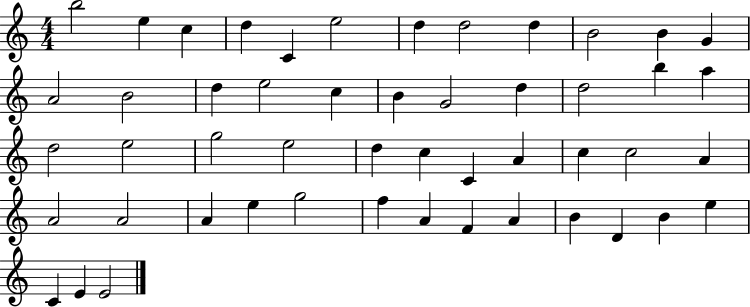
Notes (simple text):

B5/h E5/q C5/q D5/q C4/q E5/h D5/q D5/h D5/q B4/h B4/q G4/q A4/h B4/h D5/q E5/h C5/q B4/q G4/h D5/q D5/h B5/q A5/q D5/h E5/h G5/h E5/h D5/q C5/q C4/q A4/q C5/q C5/h A4/q A4/h A4/h A4/q E5/q G5/h F5/q A4/q F4/q A4/q B4/q D4/q B4/q E5/q C4/q E4/q E4/h